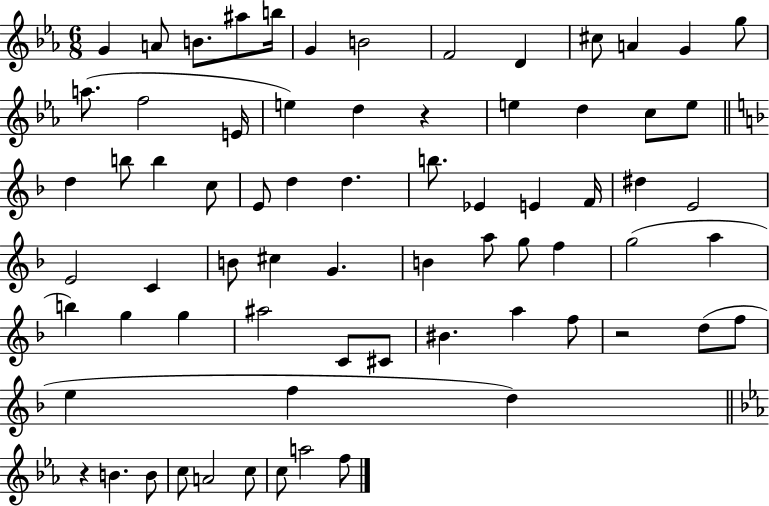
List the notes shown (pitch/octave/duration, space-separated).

G4/q A4/e B4/e. A#5/e B5/s G4/q B4/h F4/h D4/q C#5/e A4/q G4/q G5/e A5/e. F5/h E4/s E5/q D5/q R/q E5/q D5/q C5/e E5/e D5/q B5/e B5/q C5/e E4/e D5/q D5/q. B5/e. Eb4/q E4/q F4/s D#5/q E4/h E4/h C4/q B4/e C#5/q G4/q. B4/q A5/e G5/e F5/q G5/h A5/q B5/q G5/q G5/q A#5/h C4/e C#4/e B#4/q. A5/q F5/e R/h D5/e F5/e E5/q F5/q D5/q R/q B4/q. B4/e C5/e A4/h C5/e C5/e A5/h F5/e